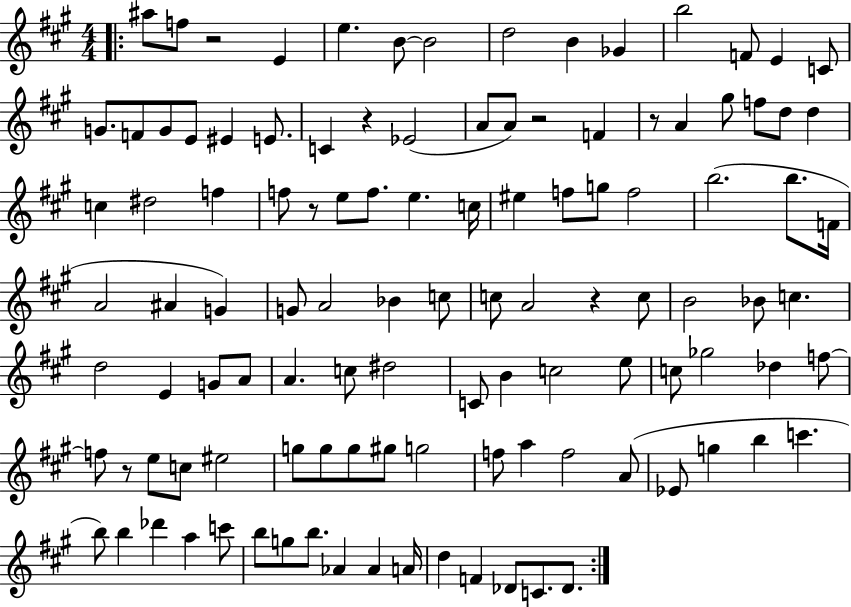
X:1
T:
M:4/4
L:1/8
K:A
|: ^a =f z4 E2 | e3 B- B4 | d4 B2 _G2 | b4 =F E2 =C |
=G3/2 =F =G E ^E2 =E3/2 | =C2 z2 (_E4 | A A) z4 =F2 | z A2 g =f d d2 |
=c2 ^d4 =f2 | =f z e =f3/2 e3 =c/2 | ^e2 =f =g =f4 | (b6 b3/2 =F/2 |
A4 ^A2 =G2) | =G A4 _B2 =c | =c A4 z2 =c | B4 _B =c3 |
d4 E2 =G A | A3 =c ^d4 | =C B2 =c4 e | =c _g4 _d2 =f- |
=f z e =c ^e4 | =g =g =g ^g =g4 | =f a2 =f4 (A | _E =g2 b2 =c'3 |
b) b2 _d'2 a2 =c' | b =g b3/2 _A2 _A2 =A/2 | d2 =F2 _D =C3/2 _D3/2 :|